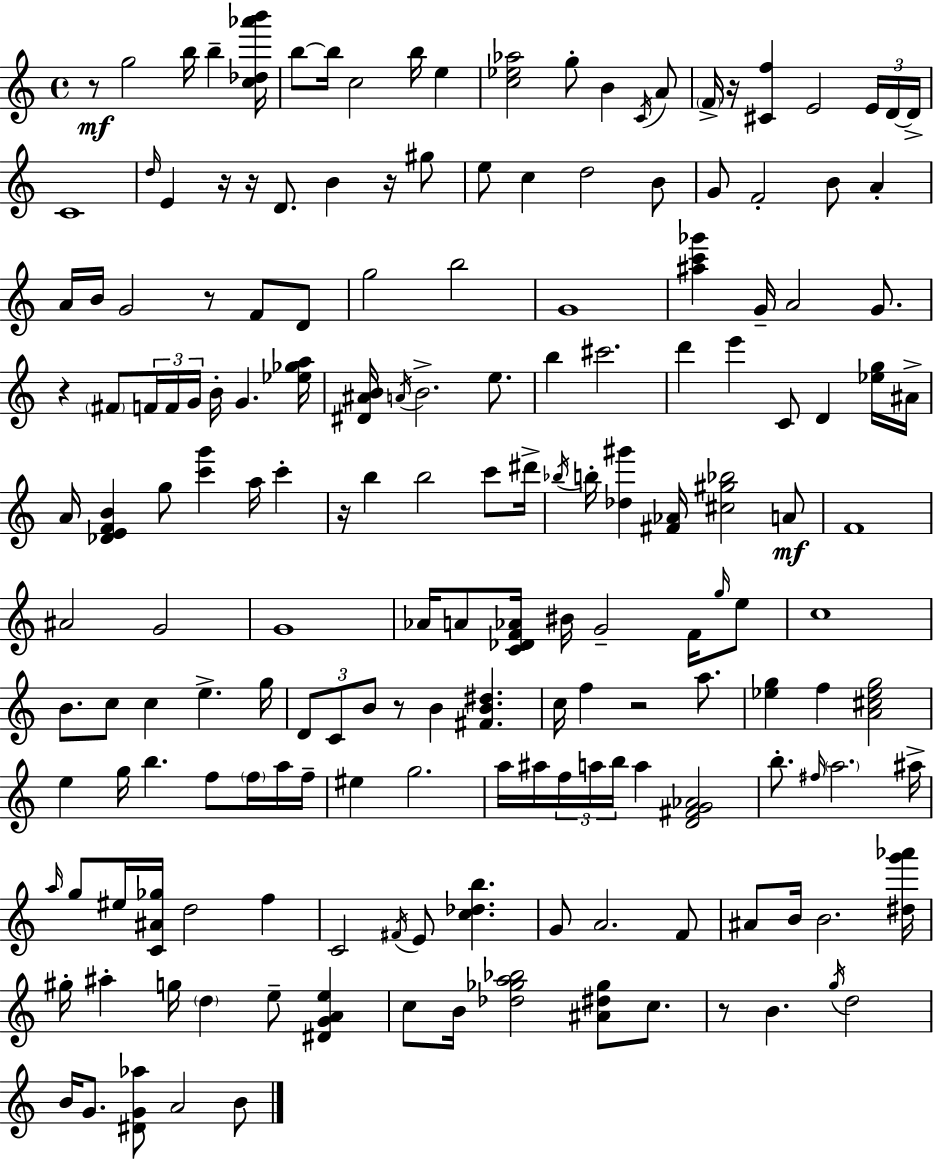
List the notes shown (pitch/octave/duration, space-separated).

R/e G5/h B5/s B5/q [C5,Db5,Ab6,B6]/s B5/e B5/s C5/h B5/s E5/q [C5,Eb5,Ab5]/h G5/e B4/q {C4/s} A4/e F4/s R/s [C#4,F5]/q E4/h 3(E4/s D4/s D4/s) C4/w {D5/s} E4/q R/s R/s D4/e. B4/q R/s G#5/e E5/e C5/q D5/h B4/e G4/e F4/h B4/e A4/q A4/s B4/s G4/h R/e F4/e D4/e G5/h B5/h G4/w [A#5,C6,Gb6]/q G4/s A4/h G4/e. R/q F#4/e 3(F4/s F4/s G4/s) B4/s G4/q. [Eb5,Gb5,A5]/s [D#4,A#4,B4]/s {A4/s} B4/h. E5/e. B5/q C#6/h. D6/q E6/q C4/e D4/q [Eb5,G5]/s A#4/s A4/s [Db4,E4,F4,B4]/q G5/e [C6,G6]/q A5/s C6/q R/s B5/q B5/h C6/e D#6/s {Bb5/s} B5/s [Db5,G#6]/q [F#4,Ab4]/s [C#5,G#5,Bb5]/h A4/e F4/w A#4/h G4/h G4/w Ab4/s A4/e [C4,Db4,F4,Ab4]/s B#4/s G4/h F4/s {G5/s} E5/e C5/w B4/e. C5/e C5/q E5/q. G5/s 3(D4/e C4/e B4/e) R/e B4/q [F#4,B4,D#5]/q. C5/s F5/q R/h A5/e. [Eb5,G5]/q F5/q [A4,C#5,Eb5,G5]/h E5/q G5/s B5/q. F5/e F5/s A5/s F5/s E#5/q G5/h. A5/s A#5/s 3(F5/s A5/s B5/s) A5/q [D4,F#4,G4,Ab4]/h B5/e. {F#5/s} A5/h. A#5/s {A5/s} G5/e E#5/s [C4,A#4,Gb5]/s D5/h F5/q C4/h {F#4/s} E4/e [C5,Db5,B5]/q. G4/e A4/h. F4/e A#4/e B4/s B4/h. [D#5,G6,Ab6]/s G#5/s A#5/q G5/s D5/q E5/e [D#4,G4,A4,E5]/q C5/e B4/s [Db5,Gb5,A5,Bb5]/h [A#4,D#5,Gb5]/e C5/e. R/e B4/q. {G5/s} D5/h B4/s G4/e. [D#4,G4,Ab5]/e A4/h B4/e